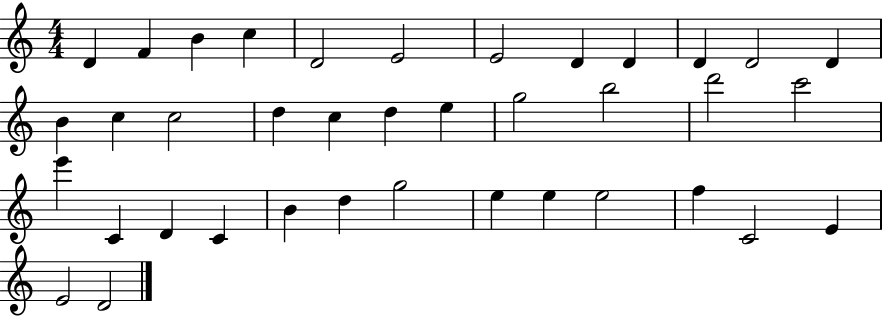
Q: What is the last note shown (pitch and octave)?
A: D4